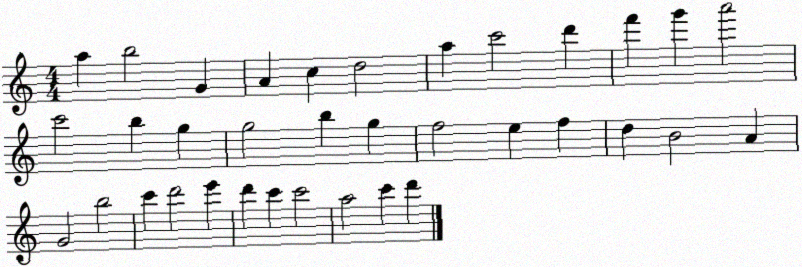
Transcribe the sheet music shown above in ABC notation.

X:1
T:
M:4/4
L:1/8
K:C
a2 b4 G2 | A2 c2 d4 | a2 c'4 d'2 | f'2 g'2 a'4 |
c'4 b2 g2 | g4 b2 g2 | f4 e2 f2 | d2 B4 A2 |
G4 b4 | c'2 d'4 e'2 | d'2 c'2 c'4 | a4 c'2 d'2 |]